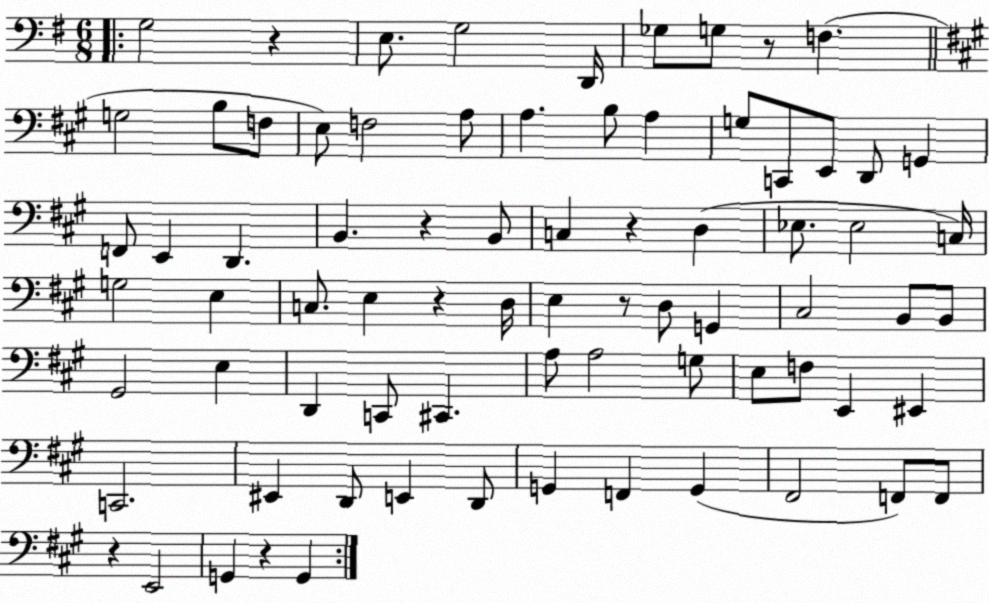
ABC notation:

X:1
T:
M:6/8
L:1/8
K:G clef=bass
|: G,4 z2 | E,3/2 G,4 D,,/2 | _G, =G, z (=F,3 ||
K:A clef=bass
=G,4 B, =F, | E,) =F,4 A, | A,3 B, A,2 | =G, =C,, E,, D,, =G,,2 |
=F,, E,,2 D,,3 | B,,3 z2 B,, | =C,2 z2 (D,2 | _E,3/2 _E,4 =C,/2) |
=G,4 E,2 | =C,3/2 E,2 z2 D,/2 | E,2 z D, =G,,2 | C,4 B,, B,, |
G,,4 E,2 | D,,2 =C,, ^C,,3 | A, A,4 =G, | E, =F, E,,2 ^E,,2 |
=C,,6 | ^E,,2 D,, =E,,2 D,, | =G,,2 =F,,2 (=G,,2 | F,,4 =F,,) =F,, |
z2 E,,4 | =G,,2 z2 =G,,2 :|